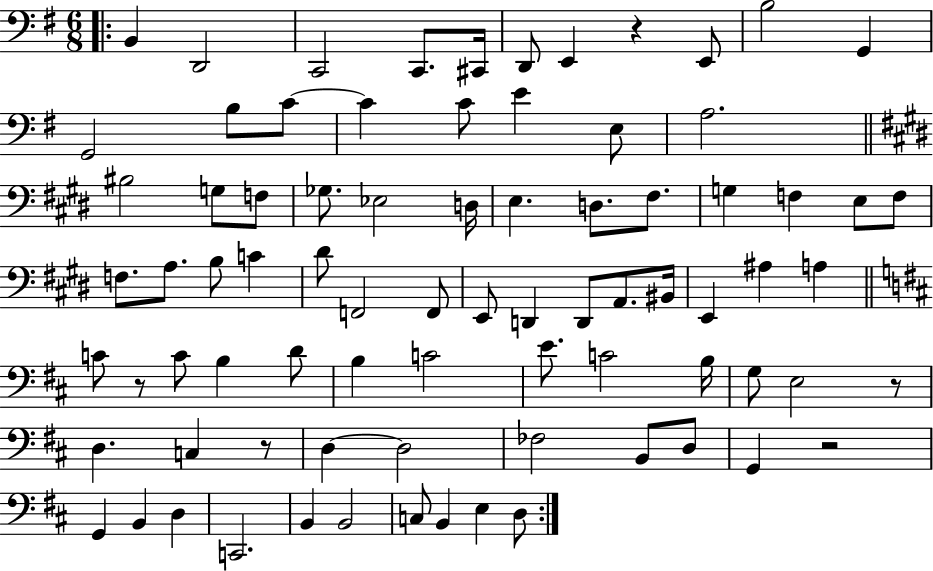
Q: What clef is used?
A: bass